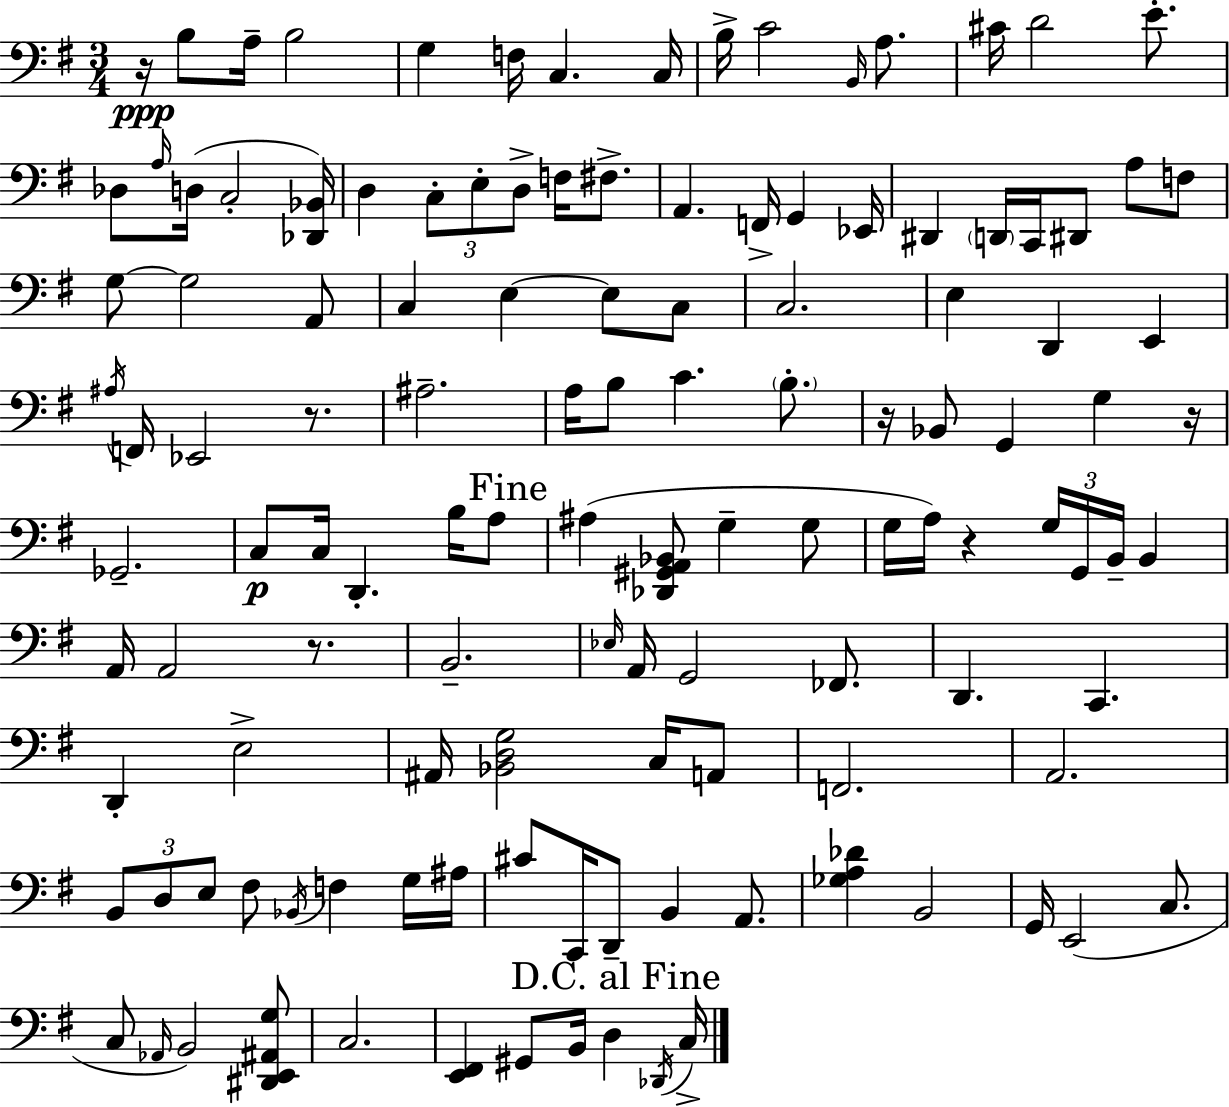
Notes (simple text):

R/s B3/e A3/s B3/h G3/q F3/s C3/q. C3/s B3/s C4/h {B2/s} A3/e. C#4/s D4/h E4/e. Db3/e {A3/s} D3/s C3/h [Db2,Bb2]/s D3/q 3(C3/e E3/e D3/e) F3/s F#3/e. A2/q. F2/s G2/q Eb2/s D#2/q D2/s C2/s D#2/e A3/e F3/e G3/e G3/h A2/e C3/q E3/q E3/e C3/e C3/h. E3/q D2/q E2/q {A#3/s} F2/s Eb2/h R/e. A#3/h. A3/s B3/e C4/q. B3/e. R/s Bb2/e G2/q G3/q R/s Gb2/h. C3/e C3/s D2/q. B3/s A3/e A#3/q [Db2,G#2,A2,Bb2]/e G3/q G3/e G3/s A3/s R/q 3(G3/s G2/s B2/s) B2/q A2/s A2/h R/e. B2/h. {Eb3/s} A2/s G2/h Fb2/e. D2/q. C2/q. D2/q E3/h A#2/s [Bb2,D3,G3]/h C3/s A2/e F2/h. A2/h. 3(B2/e D3/e E3/e) F#3/e {Bb2/s} F3/q G3/s A#3/s C#4/e C2/s D2/e B2/q A2/e. [Gb3,A3,Db4]/q B2/h G2/s E2/h C3/e. C3/e {Ab2/s} B2/h [D#2,E2,A#2,G3]/e C3/h. [E2,F#2]/q G#2/e B2/s D3/q {Db2/s} C3/s